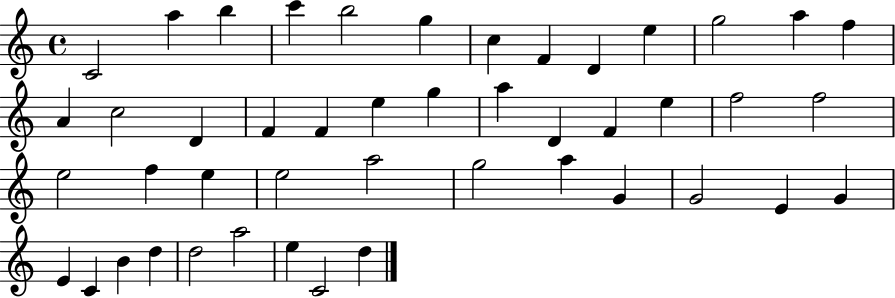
{
  \clef treble
  \time 4/4
  \defaultTimeSignature
  \key c \major
  c'2 a''4 b''4 | c'''4 b''2 g''4 | c''4 f'4 d'4 e''4 | g''2 a''4 f''4 | \break a'4 c''2 d'4 | f'4 f'4 e''4 g''4 | a''4 d'4 f'4 e''4 | f''2 f''2 | \break e''2 f''4 e''4 | e''2 a''2 | g''2 a''4 g'4 | g'2 e'4 g'4 | \break e'4 c'4 b'4 d''4 | d''2 a''2 | e''4 c'2 d''4 | \bar "|."
}